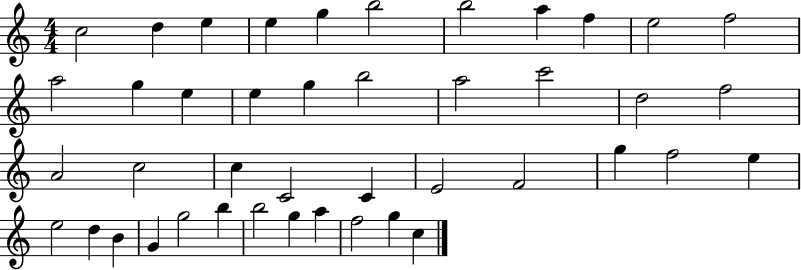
C5/h D5/q E5/q E5/q G5/q B5/h B5/h A5/q F5/q E5/h F5/h A5/h G5/q E5/q E5/q G5/q B5/h A5/h C6/h D5/h F5/h A4/h C5/h C5/q C4/h C4/q E4/h F4/h G5/q F5/h E5/q E5/h D5/q B4/q G4/q G5/h B5/q B5/h G5/q A5/q F5/h G5/q C5/q